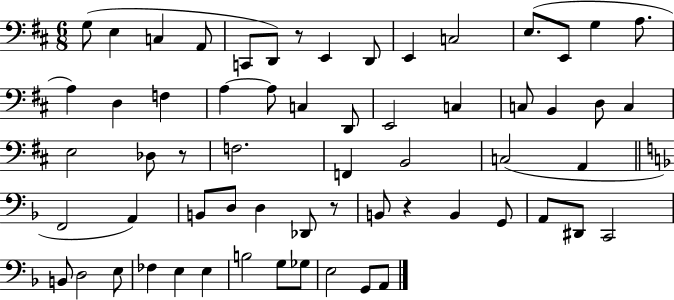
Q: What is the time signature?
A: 6/8